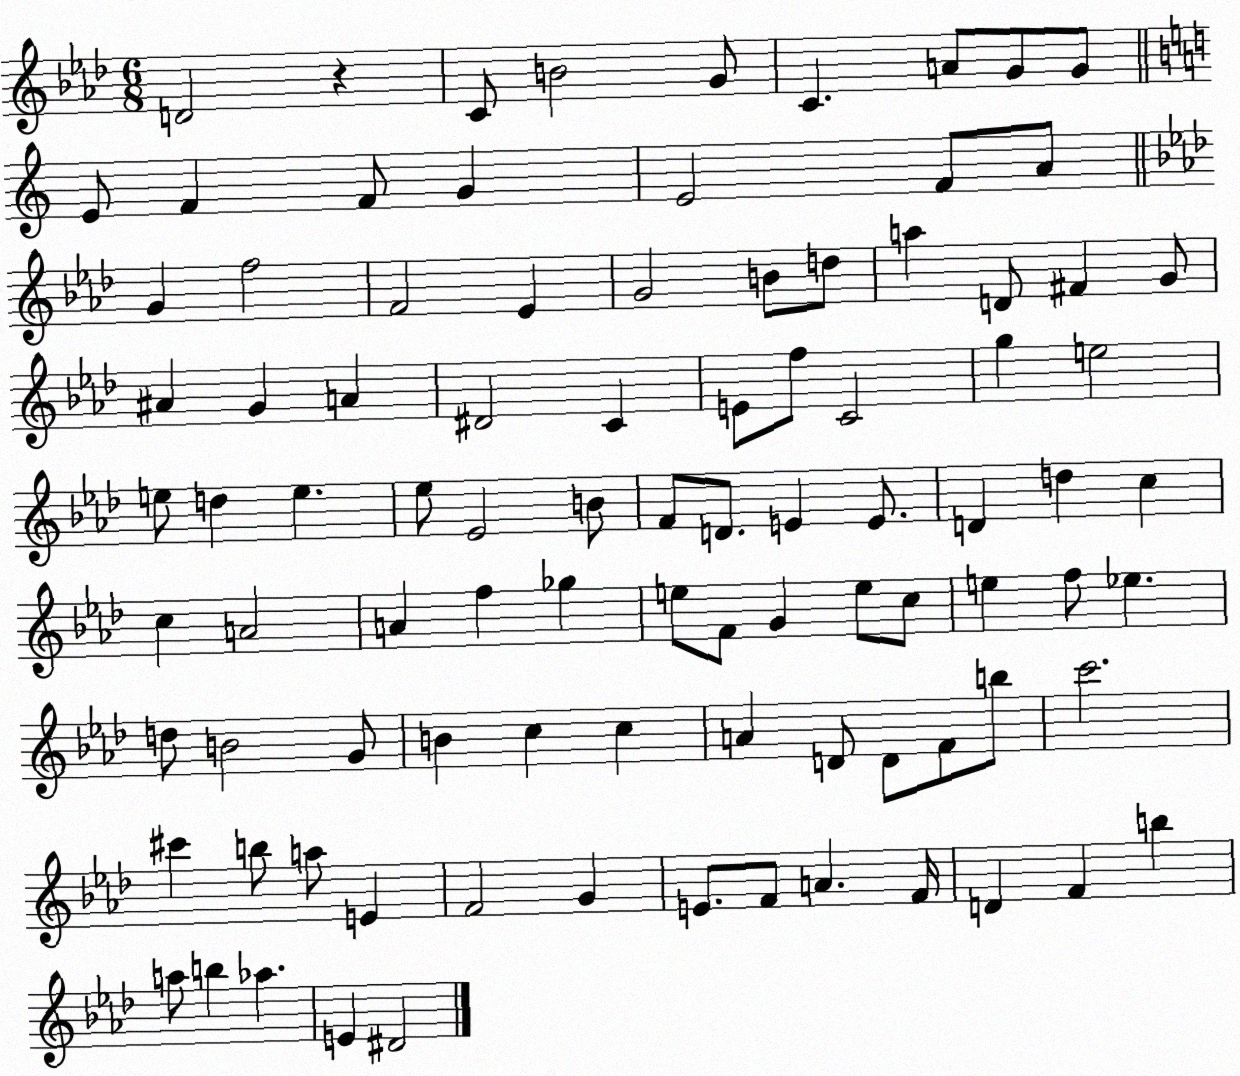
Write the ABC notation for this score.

X:1
T:
M:6/8
L:1/8
K:Ab
=D4 z2 | C =B4 G | C3 =A G G ||
K:Am
E F2 F G2 | E4 F A ||
K:Ab
G2 f4 | F4 E2 | G4 =B =d | =a2 =D ^F2 G |
^A2 G2 =A2 | ^D4 C2 | =E f C4 | g2 =e4 |
=e =d2 =e3 | e E4 =B | F =D3/2 =E2 =E3/2 | =D2 =d2 c2 |
c2 =A4 | =A2 f2 _g2 | =e F G2 =e c | =e2 f _e3 |
=d =B4 G | =B2 c2 c2 | =A2 =D =D F =b | c'6 |
^c'2 =b =a =E2 | F4 G2 | =E3/2 F =A3 F/2 | =D2 F2 =b2 |
=a =b2 _a3 | =E2 ^D4 |]